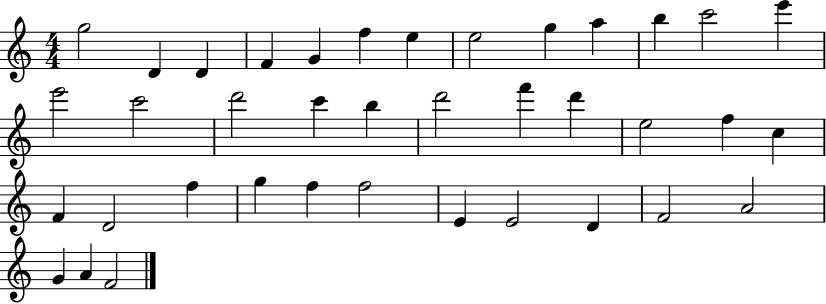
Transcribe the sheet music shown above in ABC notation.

X:1
T:
M:4/4
L:1/8
K:C
g4 D2 D2 | F2 G2 f2 e2 | e4 g2 a2 | b2 c'4 e'2 |
e'4 c'4 | d'4 c'2 b2 | d'4 f'2 d'2 | e4 f2 c2 |
F2 D4 f2 | g2 f2 f4 | E2 E4 D2 | F4 A4 |
G2 A2 F4 |]